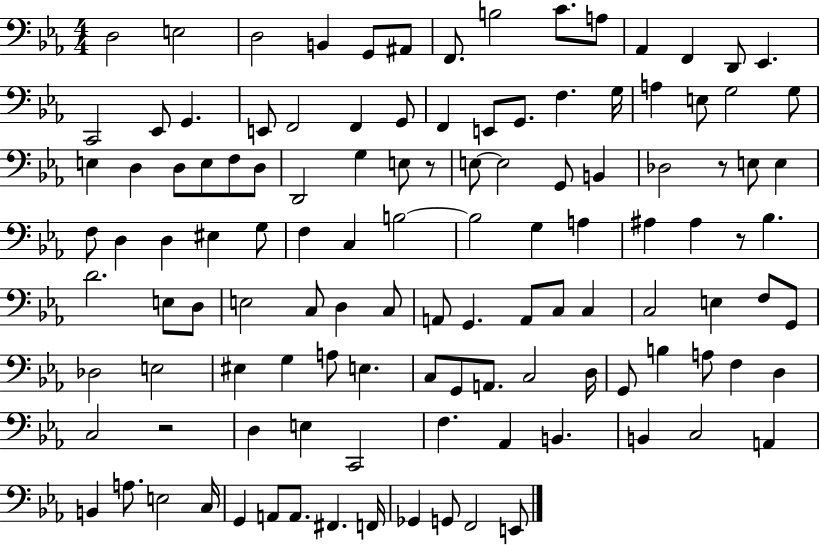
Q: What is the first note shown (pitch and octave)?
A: D3